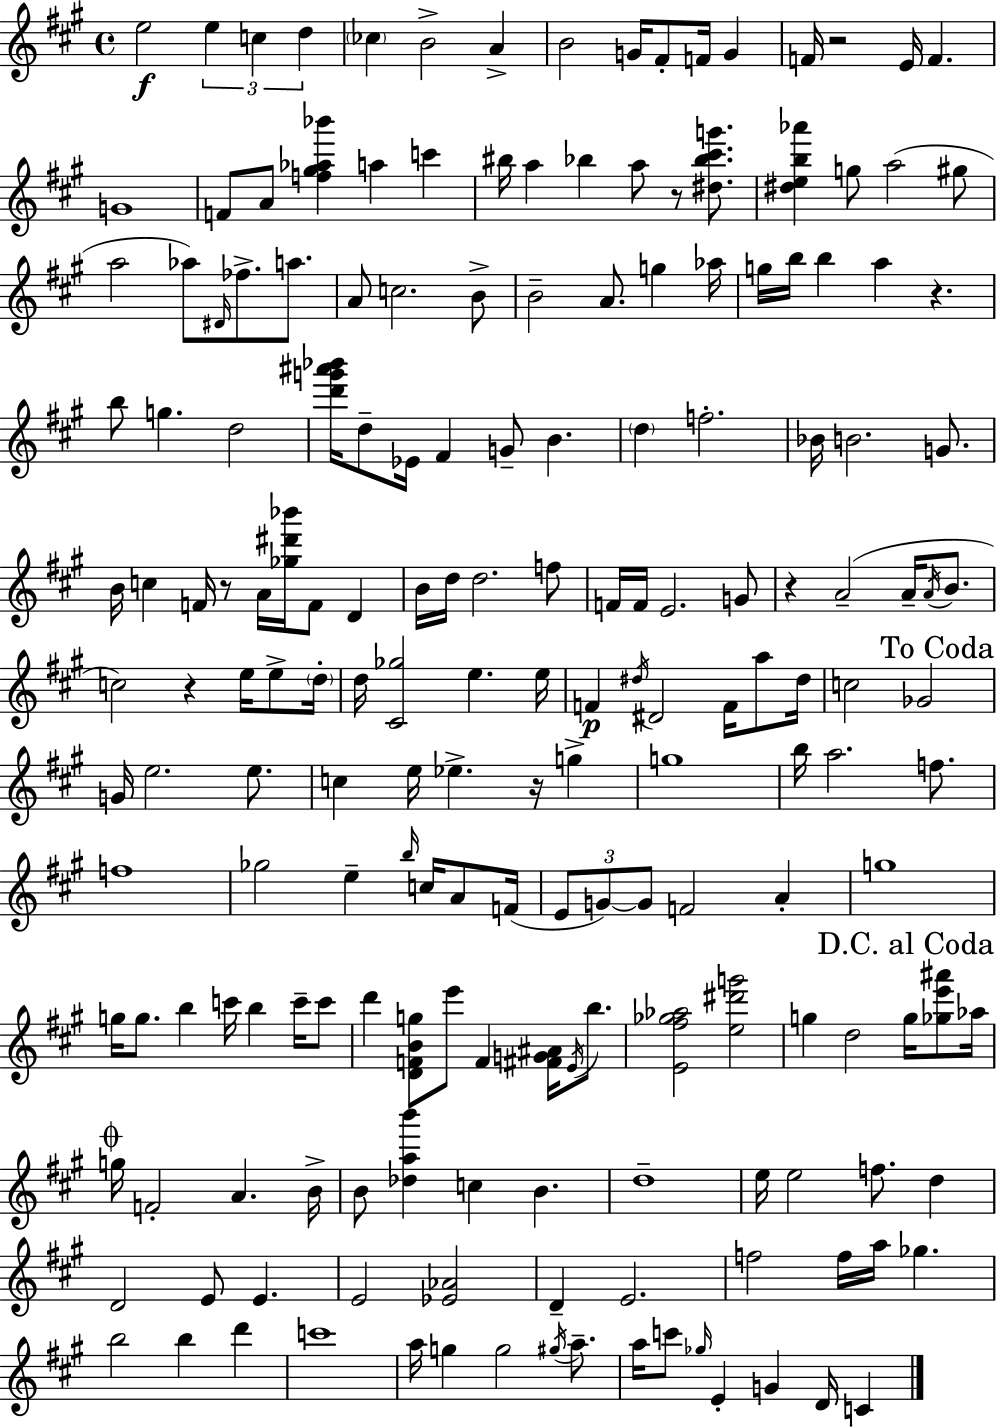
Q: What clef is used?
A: treble